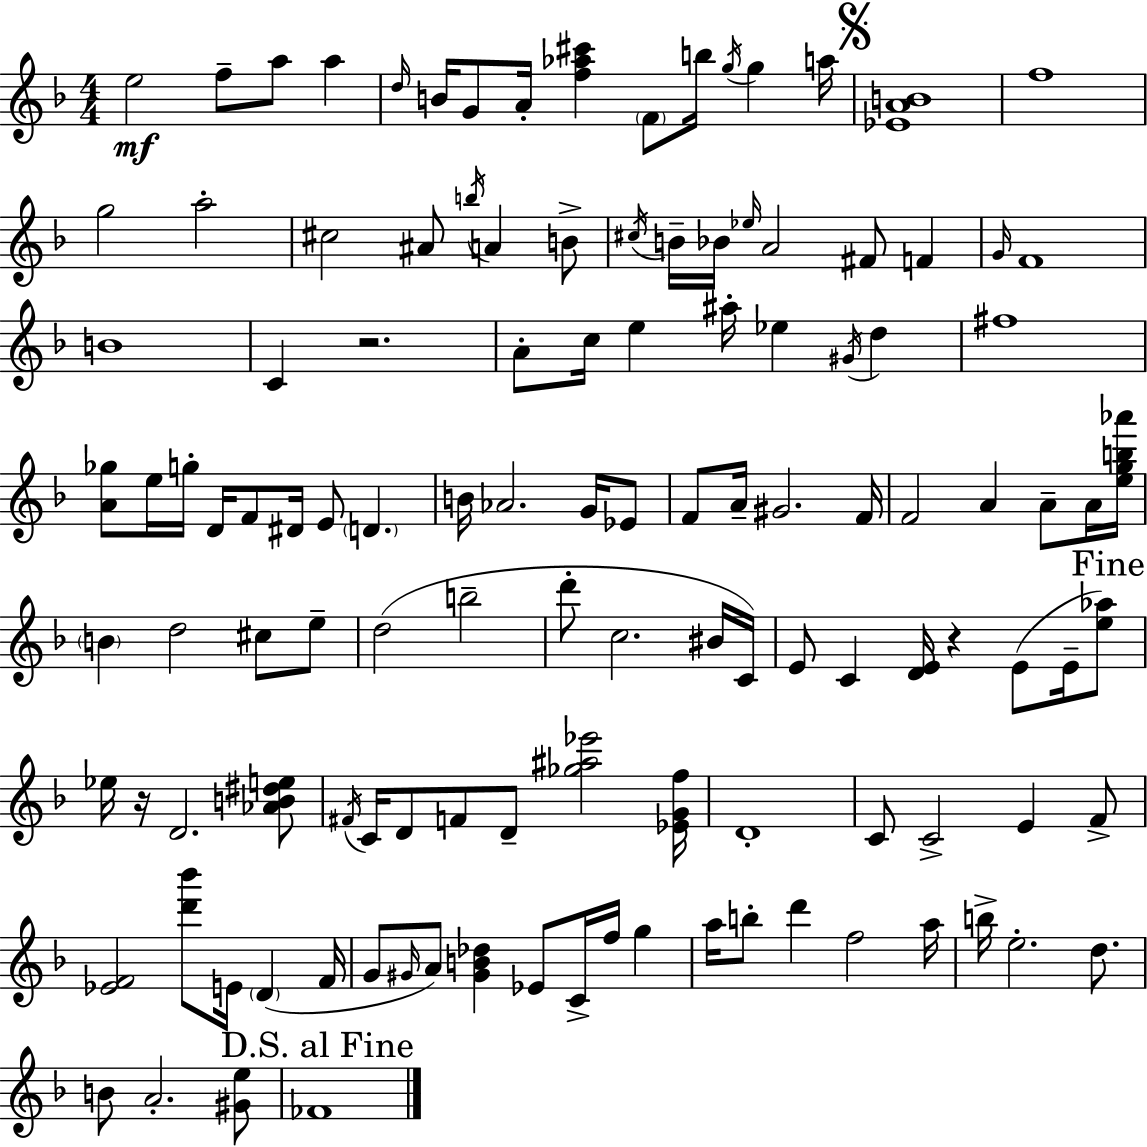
X:1
T:
M:4/4
L:1/8
K:F
!mf!e4 !tenuto!f a a2 | {d/2} =B/2 G .A/2 [f_a^c']2 F =b/2 {/g/2} g2 =a/2 !segno!| [_EA=B]8 | f8 |
g4 .a4 | ^c4 ^A {/=b/2} =A2 !accent!=B | {/^c/2} !tenuto!=B/2 _B/2 {_e/2} A4 ^F =F2 | {G/2} F8 |
=B8 | C2 z6 | .A c/2 e2 .^a/2 _e2 {/^G/2} d2 | ^f8 |
[A_g] e/2 .=g/2 D/2 F ^D/2 E =D3 | =B/2 _A6 G/2 _E | F !tenuto!A/2 ^G6 F/2 | F4 A2 !tenuto!A A/2 [eg=b_a']/2 |
=B2 d4 ^c !tenuto!e | (d4 !tenuto!=b4 | .d' c6 ^B/2 C/2) | E C2 [DE]/2 z2 (E !tenuto!E/2 [e_a]) "^Fine"|
_e/2 z/2 D6 [_A=B^d=e] | {/^F/2} C/2 D =F !tenuto!D [_g^a_e']4 [_E=G=f]/2 | .D8 | C !accent!C4 E2 !accent!F |
[_EF]4 [d'b'] =E/2 (D2 F/2 | G {^G/2} A) [^G=B_d]2 _E !accent!C/2 f/2 =g2 | a/2 .=b d'2 f4 a/2 | !accent!=b/2 .e6 d3/2 |
=B .A6 [^Ge] | _F8 "^D.S. al Fine"|]